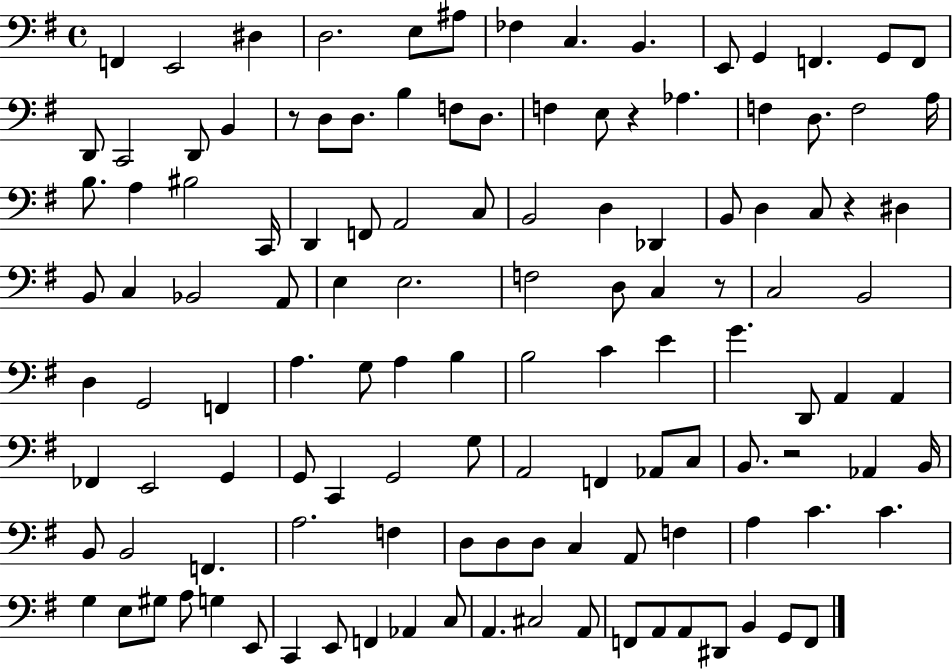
X:1
T:
M:C
L:1/8
K:G clef=bass
=F,,2 E,,4 ^D,2 | D,6 E, ^A, | _F,2 C,3 B,,3 | E,, G,,2 =F,,3 G,, =F,, |
D,, C,,4 D,, B,,2 | z D, D,3/2 B,2 =F, D,3/2 | =F,2 E, z2 _A,3 | =F,2 D,3/2 =F,4 A,/2 |
B,3/2 A,2 ^B,4 C,,/2 | D,,2 =F,, A,,4 C, | B,,4 D,2 _D,,2 | B,, D,2 C, z2 ^D,2 |
B,, C,2 _B,,4 A,, | E,2 E,6 | =F,4 D, C,2 z | C,4 B,,4 |
D,2 G,,4 =F,,2 | A,3 G, A,2 B,2 | B,4 C2 E2 | G3 D,, A,,2 A,,2 |
_F,,2 E,,4 G,,2 | G,, C,,2 G,,4 G, | A,,4 =F,,2 _A,, C, | B,,3/2 z4 _A,,2 B,,/2 |
B,, B,,4 =F,,3 | A,6 =F,2 | D, D, D, C,2 A,, =F,2 | A,2 C3 C3 |
G,2 E, ^G, A, =G,2 E,, | C,,2 E,, =F,,2 _A,,2 C, | A,,3 ^C,4 A,, | =F,, A,, A,, ^D,, B,,2 G,, =F,, |]